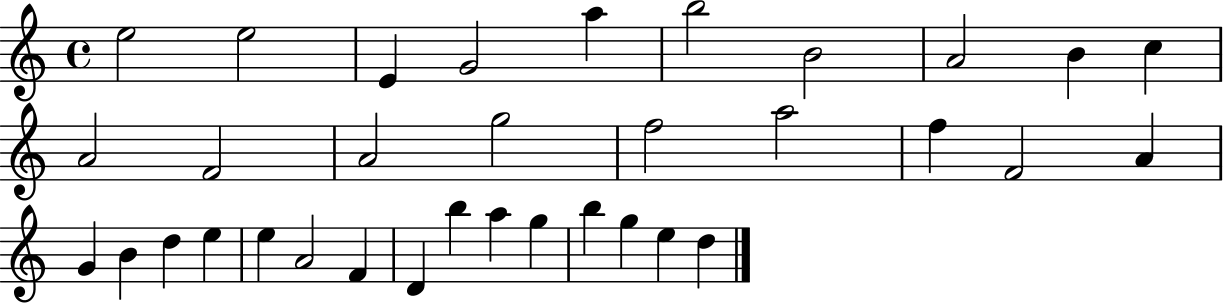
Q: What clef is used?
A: treble